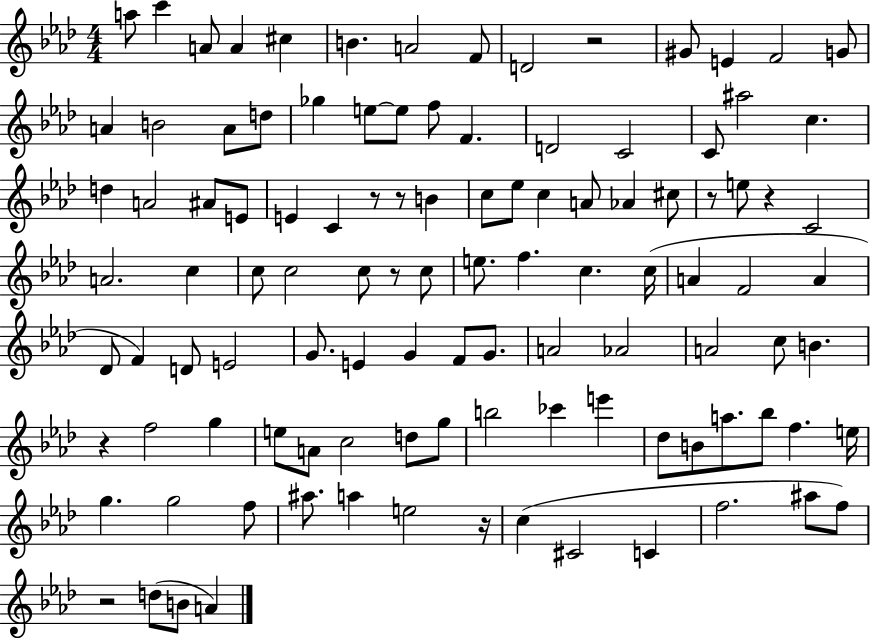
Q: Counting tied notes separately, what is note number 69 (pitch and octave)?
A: B4